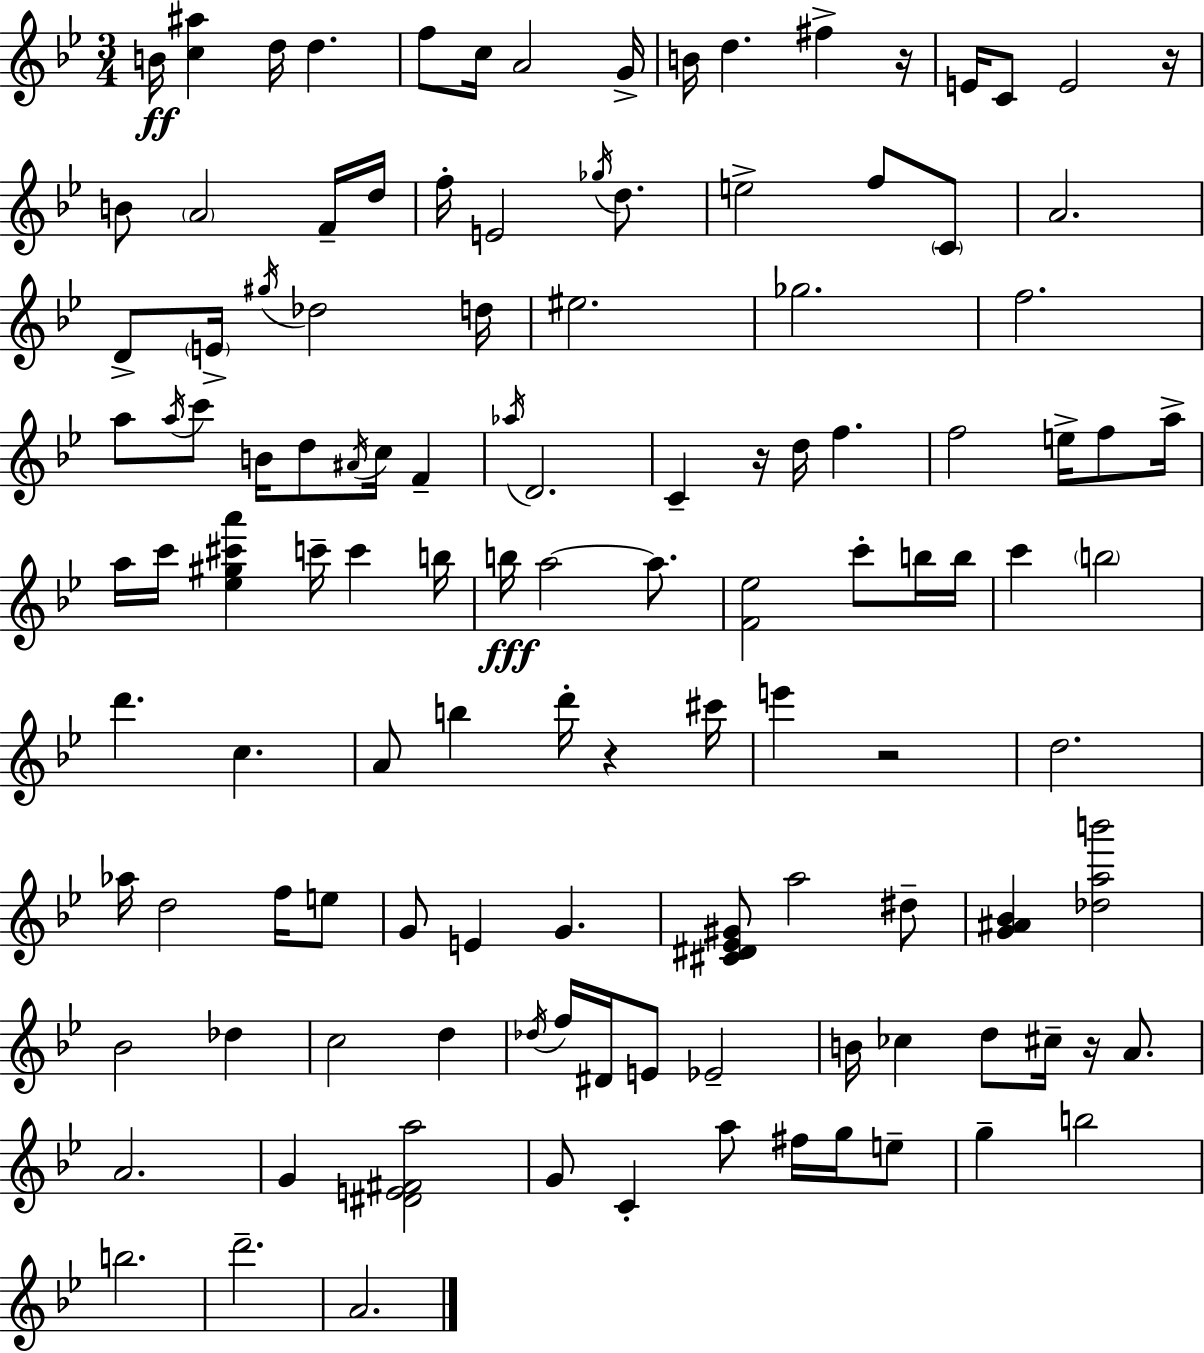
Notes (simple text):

B4/s [C5,A#5]/q D5/s D5/q. F5/e C5/s A4/h G4/s B4/s D5/q. F#5/q R/s E4/s C4/e E4/h R/s B4/e A4/h F4/s D5/s F5/s E4/h {Gb5/s} D5/e. E5/h F5/e C4/e A4/h. D4/e E4/s {G#5/s} Db5/h D5/s E#5/h. Gb5/h. F5/h. A5/e {A5/s} C6/e B4/s D5/e {A#4/s} C5/s F4/q {Ab5/s} D4/h. C4/q R/s D5/s F5/q. F5/h E5/s F5/e A5/s A5/s C6/s [Eb5,G#5,C#6,A6]/q C6/s C6/q B5/s B5/s A5/h A5/e. [F4,Eb5]/h C6/e B5/s B5/s C6/q B5/h D6/q. C5/q. A4/e B5/q D6/s R/q C#6/s E6/q R/h D5/h. Ab5/s D5/h F5/s E5/e G4/e E4/q G4/q. [C#4,D#4,Eb4,G#4]/e A5/h D#5/e [G4,A#4,Bb4]/q [Db5,A5,B6]/h Bb4/h Db5/q C5/h D5/q {Db5/s} F5/s D#4/s E4/e Eb4/h B4/s Cb5/q D5/e C#5/s R/s A4/e. A4/h. G4/q [D#4,E4,F#4,A5]/h G4/e C4/q A5/e F#5/s G5/s E5/e G5/q B5/h B5/h. D6/h. A4/h.